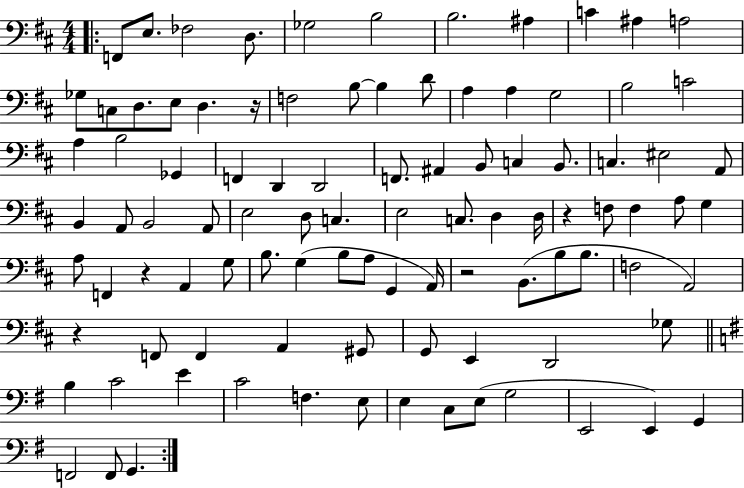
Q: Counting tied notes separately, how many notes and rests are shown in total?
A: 98